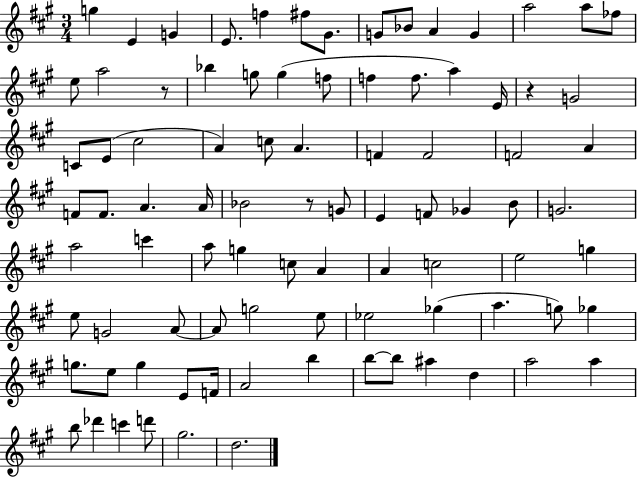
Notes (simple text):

G5/q E4/q G4/q E4/e. F5/q F#5/e G#4/e. G4/e Bb4/e A4/q G4/q A5/h A5/e Fb5/e E5/e A5/h R/e Bb5/q G5/e G5/q F5/e F5/q F5/e. A5/q E4/s R/q G4/h C4/e E4/e C#5/h A4/q C5/e A4/q. F4/q F4/h F4/h A4/q F4/e F4/e. A4/q. A4/s Bb4/h R/e G4/e E4/q F4/e Gb4/q B4/e G4/h. A5/h C6/q A5/e G5/q C5/e A4/q A4/q C5/h E5/h G5/q E5/e G4/h A4/e A4/e G5/h E5/e Eb5/h Gb5/q A5/q. G5/e Gb5/q G5/e. E5/e G5/q E4/e F4/s A4/h B5/q B5/e B5/e A#5/q D5/q A5/h A5/q B5/e Db6/q C6/q D6/e G#5/h. D5/h.